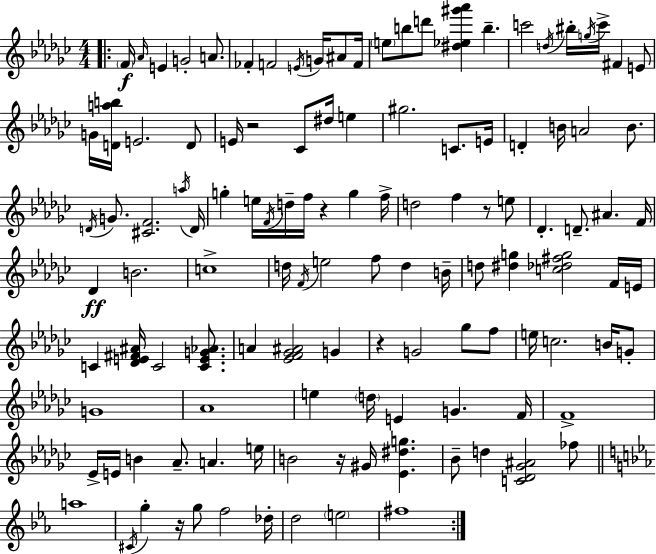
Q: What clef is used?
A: treble